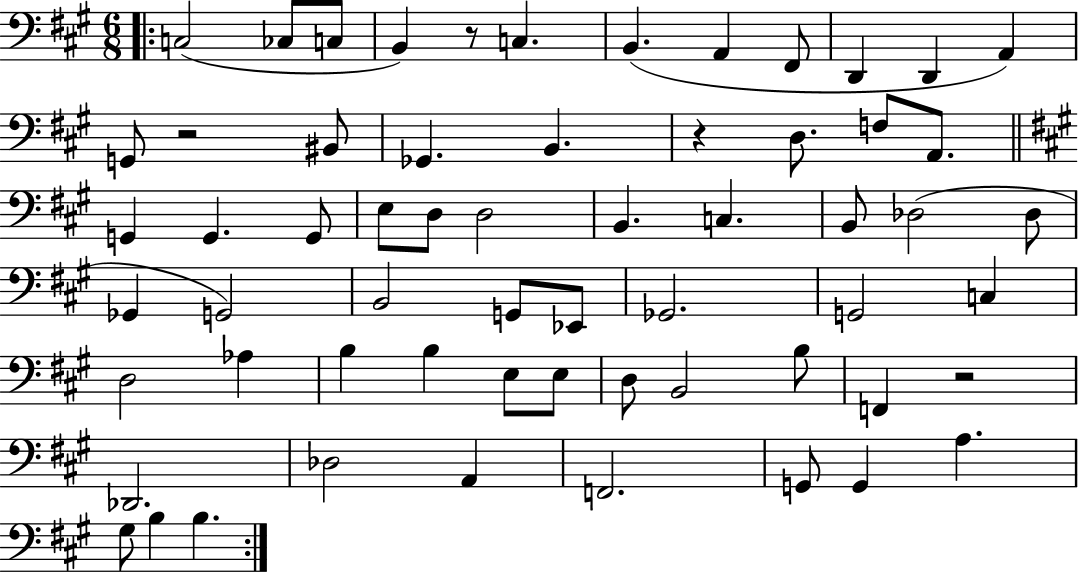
X:1
T:
M:6/8
L:1/8
K:A clef=bass
|: (=C,4 _C, =C, | B,,2) z =C,3 | (B,,3 A,,2 F,, | D,,2 D,,2 A,,2) |
=G,, z4 ^B,, | _G,,3 B,,3 | z2 D,3/2 =F, A,,3/2 ||
K:A clef=bass
=G,,2 =G,,3 =G,, | E, D, D,4 | B,,3 =C,3 | B,, (_D,4 _D, |
_G,,2 =G,,4) | B,,4 =G,, _E,, | _G,,6 | =G,,4 =C,2 |
D,4 _A,2 | B,2 B,2 E, E, | D, B,,4 B, | =F,,2 z4 |
_D,,6 | _D,4 A,,2 | =F,,6 | =G,, =G,,2 A,3 |
G, B,2 B,3 :|